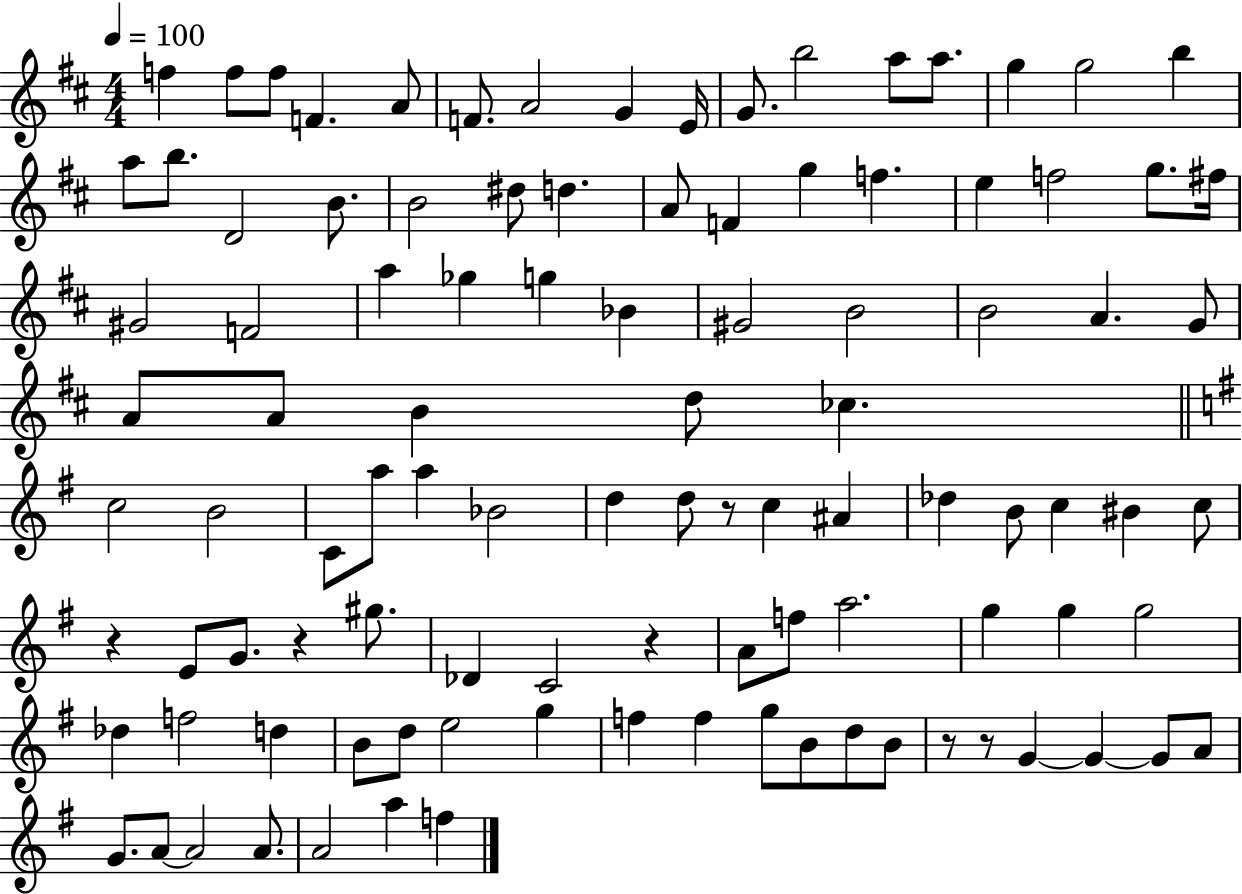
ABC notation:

X:1
T:
M:4/4
L:1/8
Q:1/4=100
K:D
=f2 =f =f =F3 A | =F3/2 A4 G2 E/2 | G3/2 b4 a a3/2 | g2 g4 b2 |
a b3/2 D4 B3/2 | B4 ^d =d3 | A =F2 g2 =f3 | e2 =f4 g3/2 ^f/2 |
^G4 =F4 | a2 _g2 =g2 _B2 | ^G4 B4 | B4 A3 G |
A A B2 d _c3 ||
K:Em
c4 B4 | C a a2 _B4 | d2 d z c2 ^A2 | _d2 B c2 ^B2 c |
z2 E G3/2 z2 ^g3/2 | _D2 C4 z2 | A =f a6 | g2 g2 g4 |
_d2 =f4 =d2 | B d e4 g2 | =f2 =f2 g B d B | z z G2- G2- G A |
G3/2 A- A4 A3/2 | A4 a2 =f2 |]